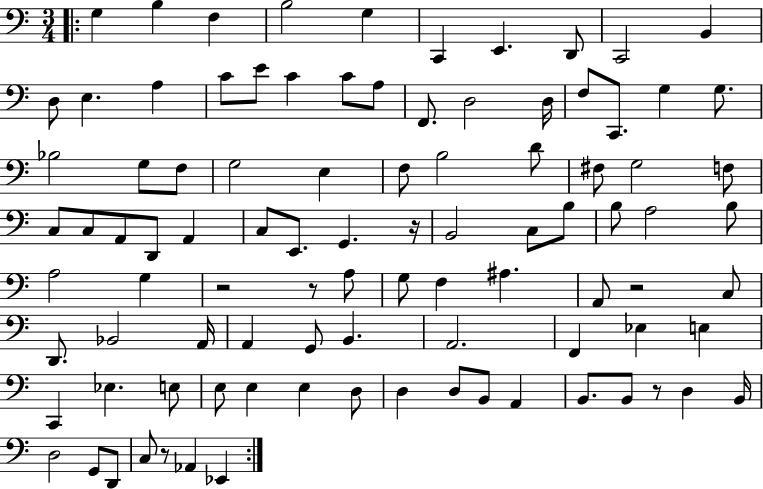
G3/q B3/q F3/q B3/h G3/q C2/q E2/q. D2/e C2/h B2/q D3/e E3/q. A3/q C4/e E4/e C4/q C4/e A3/e F2/e. D3/h D3/s F3/e C2/e. G3/q G3/e. Bb3/h G3/e F3/e G3/h E3/q F3/e B3/h D4/e F#3/e G3/h F3/e C3/e C3/e A2/e D2/e A2/q C3/e E2/e. G2/q. R/s B2/h C3/e B3/e B3/e A3/h B3/e A3/h G3/q R/h R/e A3/e G3/e F3/q A#3/q. A2/e R/h C3/e D2/e. Bb2/h A2/s A2/q G2/e B2/q. A2/h. F2/q Eb3/q E3/q C2/q Eb3/q. E3/e E3/e E3/q E3/q D3/e D3/q D3/e B2/e A2/q B2/e. B2/e R/e D3/q B2/s D3/h G2/e D2/e C3/e R/e Ab2/q Eb2/q